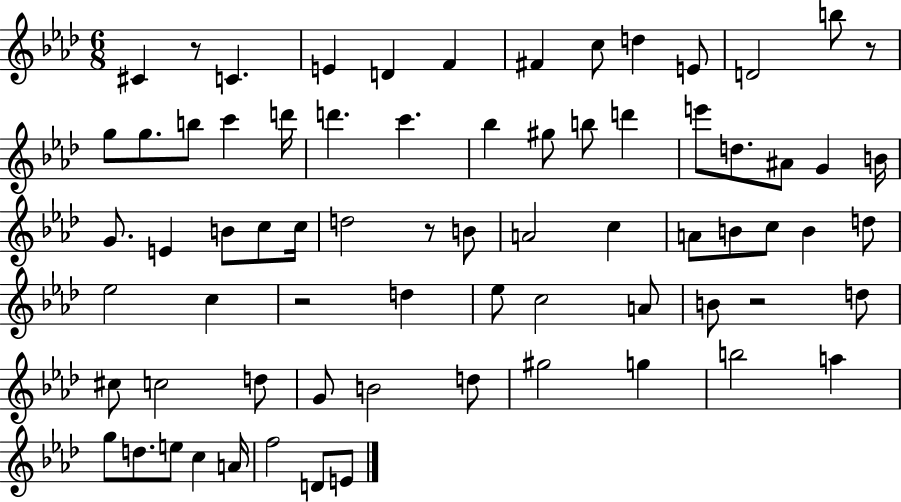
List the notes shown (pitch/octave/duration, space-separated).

C#4/q R/e C4/q. E4/q D4/q F4/q F#4/q C5/e D5/q E4/e D4/h B5/e R/e G5/e G5/e. B5/e C6/q D6/s D6/q. C6/q. Bb5/q G#5/e B5/e D6/q E6/e D5/e. A#4/e G4/q B4/s G4/e. E4/q B4/e C5/e C5/s D5/h R/e B4/e A4/h C5/q A4/e B4/e C5/e B4/q D5/e Eb5/h C5/q R/h D5/q Eb5/e C5/h A4/e B4/e R/h D5/e C#5/e C5/h D5/e G4/e B4/h D5/e G#5/h G5/q B5/h A5/q G5/e D5/e. E5/e C5/q A4/s F5/h D4/e E4/e